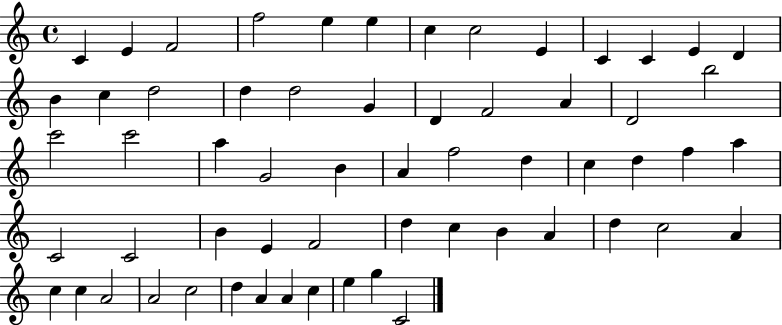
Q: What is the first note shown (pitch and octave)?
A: C4